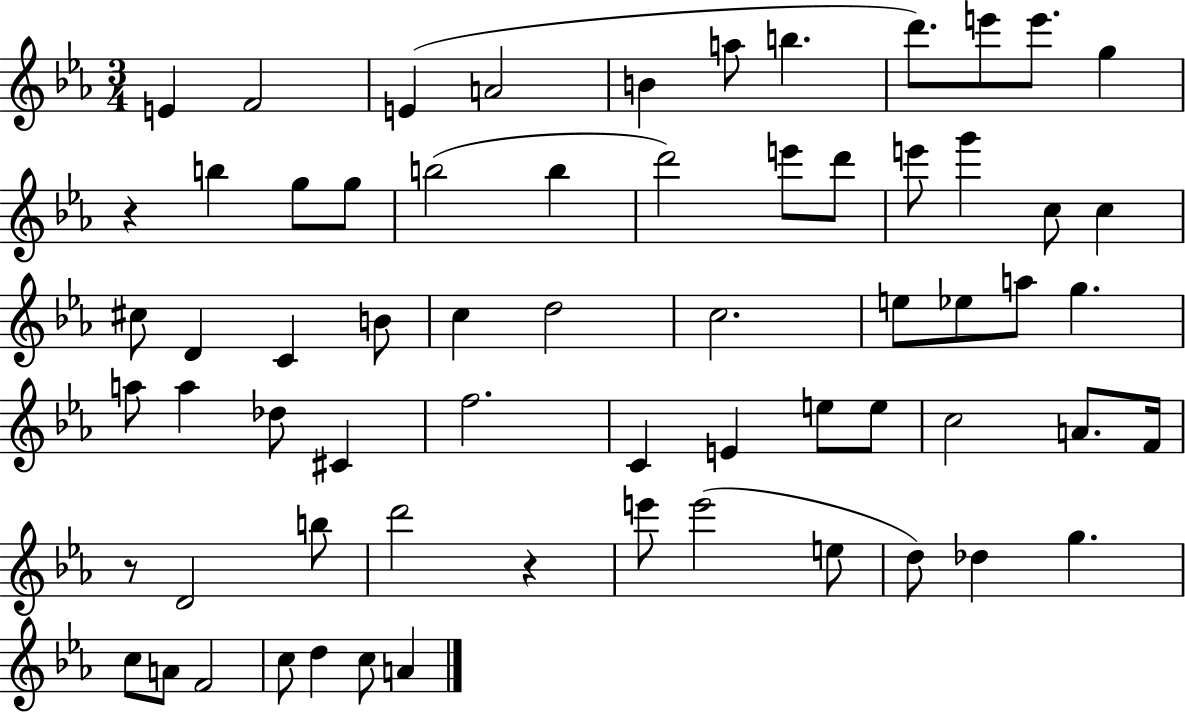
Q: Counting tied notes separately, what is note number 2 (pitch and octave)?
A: F4